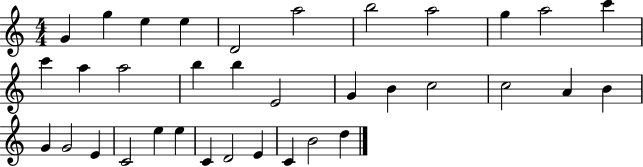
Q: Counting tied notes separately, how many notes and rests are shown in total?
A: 35